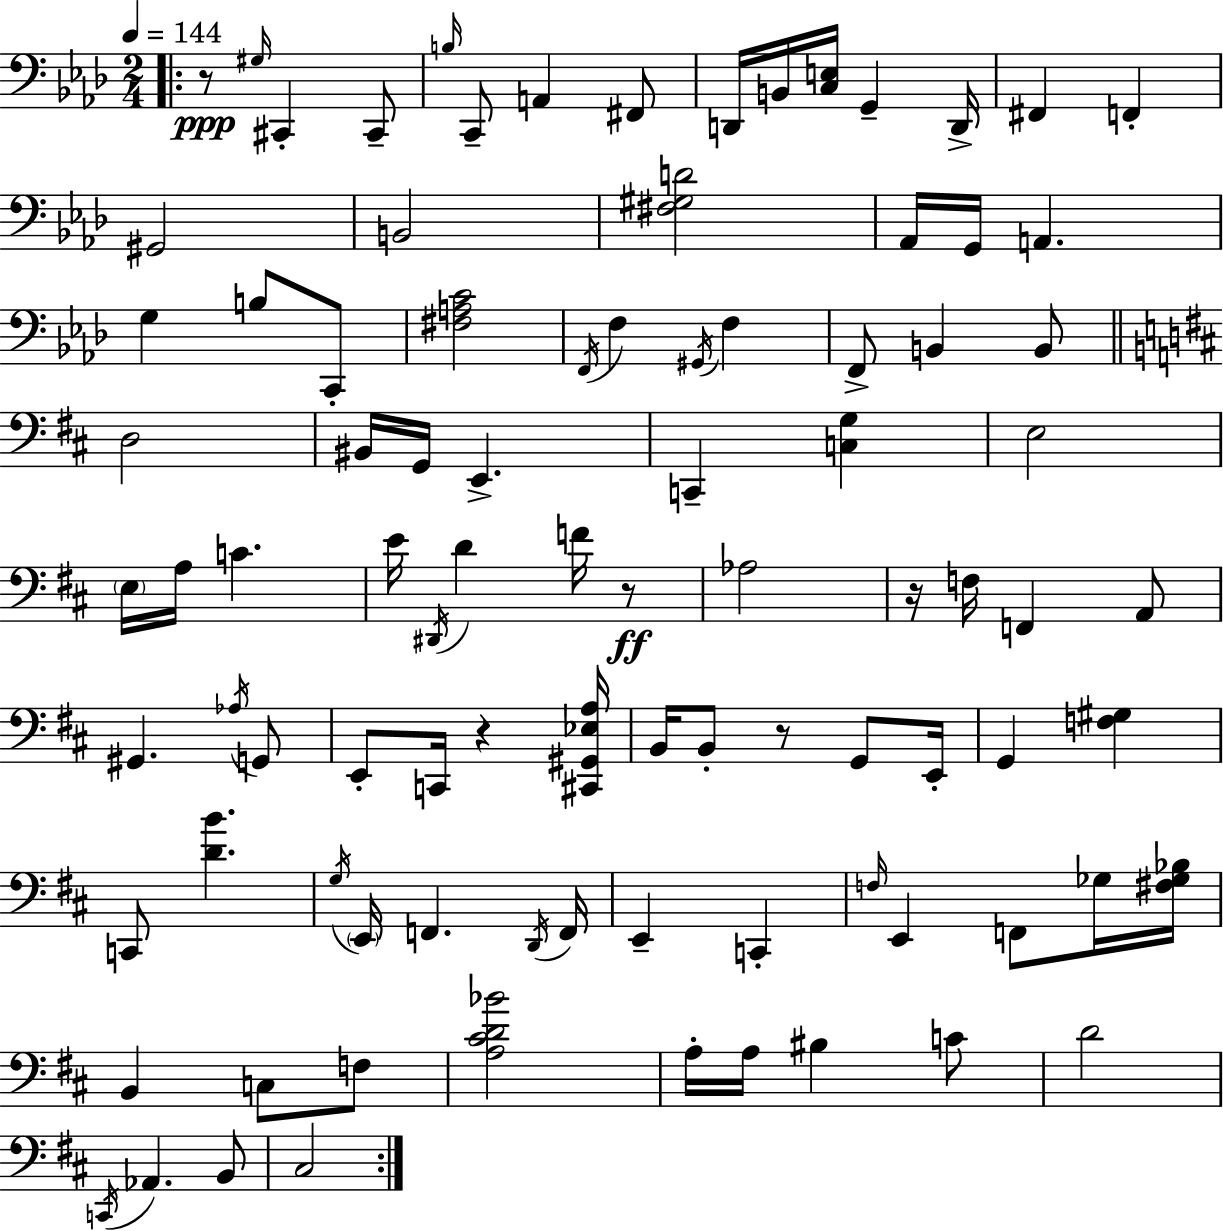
{
  \clef bass
  \numericTimeSignature
  \time 2/4
  \key f \minor
  \tempo 4 = 144
  \repeat volta 2 { \bar ".|:" r8\ppp \grace { gis16 } cis,4-. cis,8-- | \grace { b16 } c,8-- a,4 fis,8 | d,16 b,16 <c e>16 g,4-- d,16-> | fis,4 f,4-. | \break gis,2 | b,2 | <fis gis d'>2 | aes,16 g,16 a,4. | \break g4 b8 c,8-. | <fis a c'>2 | \acciaccatura { f,16 } f4 \acciaccatura { gis,16 } f4 | f,8-> b,4 b,8 | \break \bar "||" \break \key d \major d2 | bis,16 g,16 e,4.-> | c,4-- <c g>4 | e2 | \break \parenthesize e16 a16 c'4. | e'16 \acciaccatura { dis,16 } d'4 f'16 r8\ff | aes2 | r16 f16 f,4 a,8 | \break gis,4. \acciaccatura { aes16 } g,8 | e,8-. c,16 r4 <cis, gis, ees a>16 | b,16 b,8-. r8 g,8 e,16-. | g,4 <f gis>4 | \break c,8 <d' b'>4. | \acciaccatura { g16 } \parenthesize e,16 f,4. \acciaccatura { d,16 } f,16 | e,4-- c,4-. | \grace { f16 } e,4 f,8 ges16 <fis ges bes>16 | \break b,4 c8 f8 | <a cis' d' bes'>2 | a16-. a16 bis4 c'8 | d'2 | \break \acciaccatura { c,16 } aes,4. b,8 | cis2 | }
}